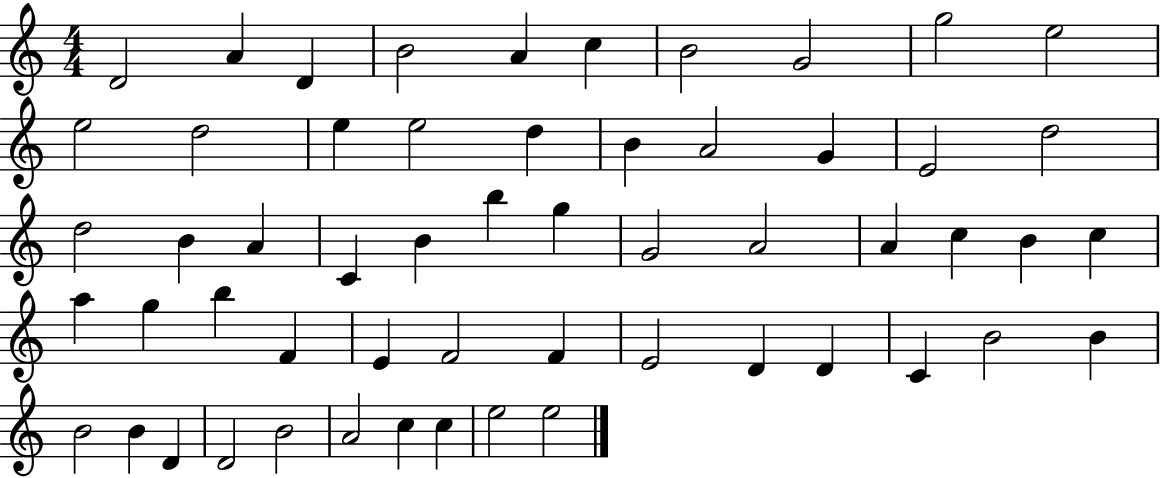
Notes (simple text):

D4/h A4/q D4/q B4/h A4/q C5/q B4/h G4/h G5/h E5/h E5/h D5/h E5/q E5/h D5/q B4/q A4/h G4/q E4/h D5/h D5/h B4/q A4/q C4/q B4/q B5/q G5/q G4/h A4/h A4/q C5/q B4/q C5/q A5/q G5/q B5/q F4/q E4/q F4/h F4/q E4/h D4/q D4/q C4/q B4/h B4/q B4/h B4/q D4/q D4/h B4/h A4/h C5/q C5/q E5/h E5/h